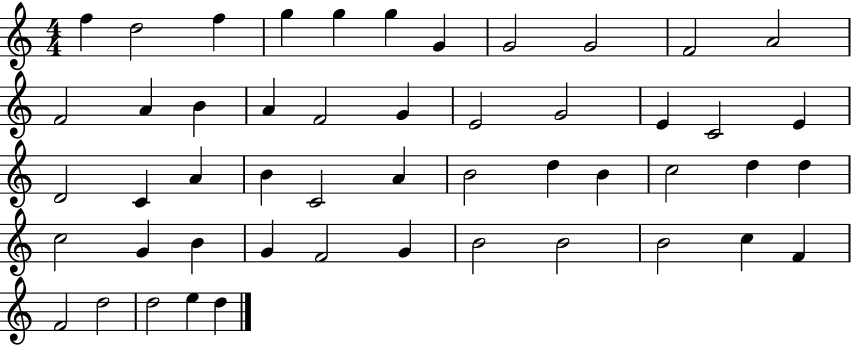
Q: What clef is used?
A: treble